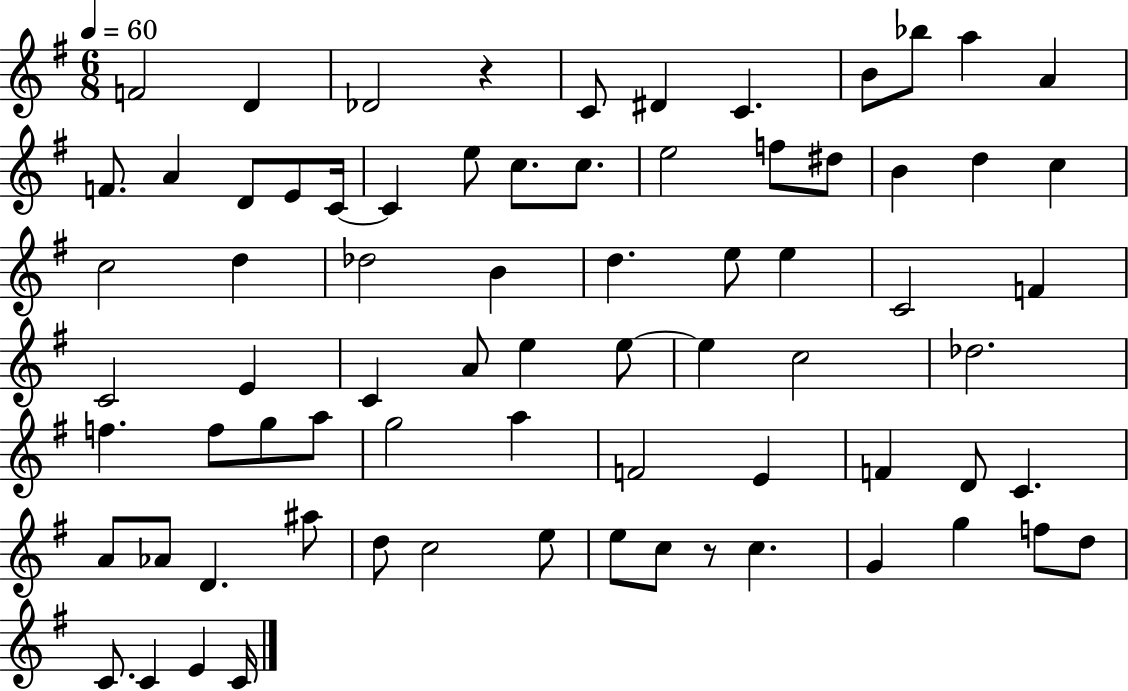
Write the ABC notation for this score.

X:1
T:
M:6/8
L:1/8
Q:1/4=60
K:G
=F4 D2 | _D4 z2 | C ^D2 C3 | B _b a2 A2 |
=F3/2 A2 D E C/2- | C2 e c3/2 c3/2 | e4 =f ^d | B2 d2 c2 |
c4 d2 | _d4 B2 | d3 e e2 | C4 =F2 |
C4 E2 | C2 A e2 e- | e2 c4 | _d6 |
=f3 =f g a | g4 a2 | =F4 E2 | =F2 D C3 |
A _A D3 ^a | d c4 e | e c z c3 | G2 g2 =f d |
C3/2 C2 E2 C/2 |]